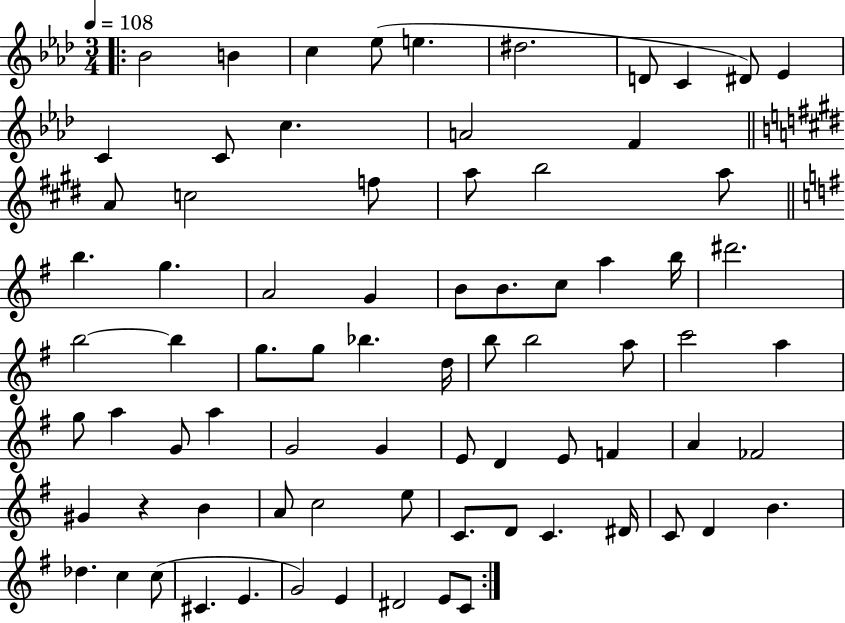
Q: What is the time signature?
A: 3/4